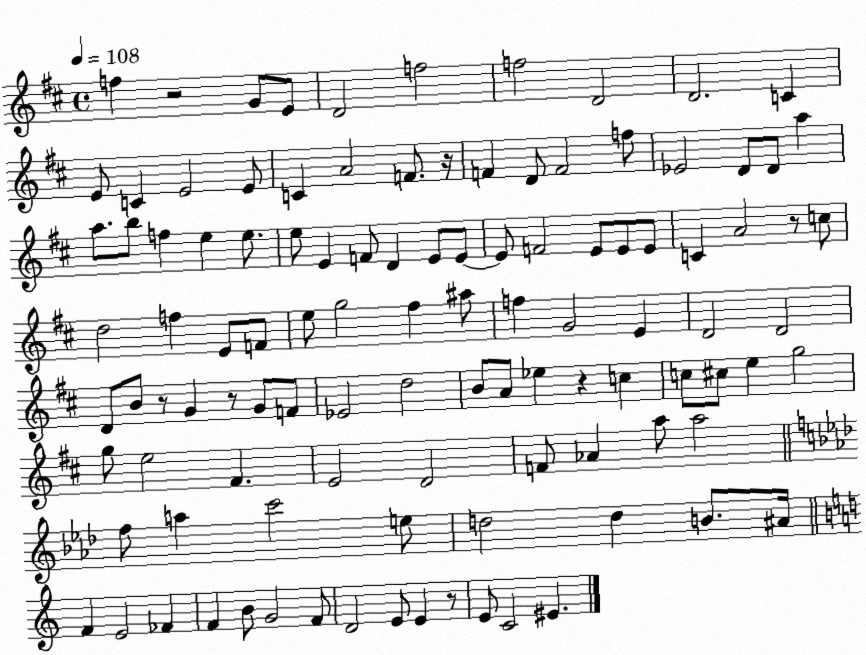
X:1
T:
M:C
L:1/8
Q:1/4=108
K:D
=f2 z4 G E | D4 =f4 | =f4 D4 | D6 =C2 |
E =C2 E4 E | =C2 A4 =F3/2 z/2 | =F2 D =F4 =f | _E4 D D a2 |
a3/2 b =f2 e2 e3/2 | e E2 =F D2 E E- | E =F4 E E E | =C2 A4 z =c |
d4 =f2 E =F | e g4 f2 ^a | =f2 G4 E2 | D4 D4 |
D B z G2 z G =F | _E4 d4 | B A _e2 z2 =c2 | =c ^c e2 g4 |
g e4 F3 | E4 D4 | =F _A2 =a =a4 ||
K:Ab
f =a2 c'4 =e | =d4 =d2 =B3/2 ^A/2 ||
K:Am
F2 E4 _F2 | F2 B G4 F | D4 E E2 z | E C4 ^E3 |]